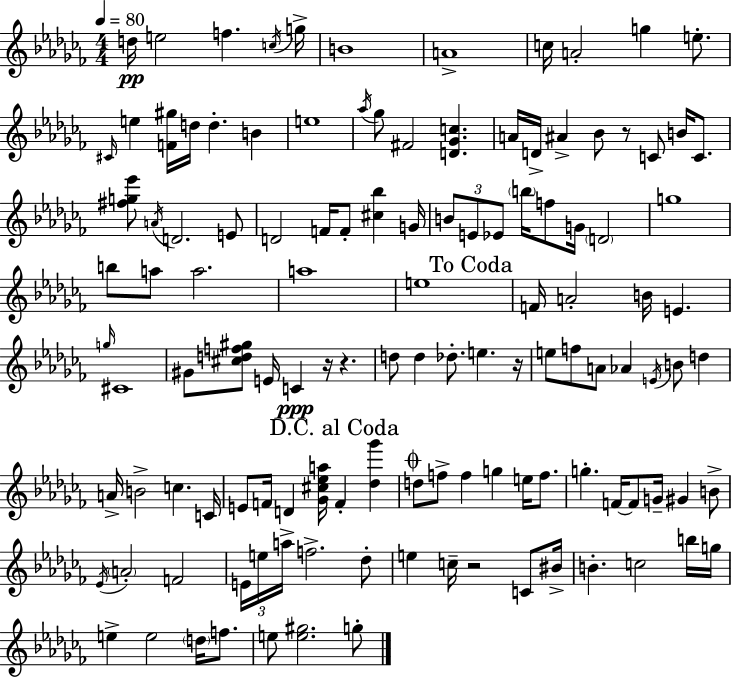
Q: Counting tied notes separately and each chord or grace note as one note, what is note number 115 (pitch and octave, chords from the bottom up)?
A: E5